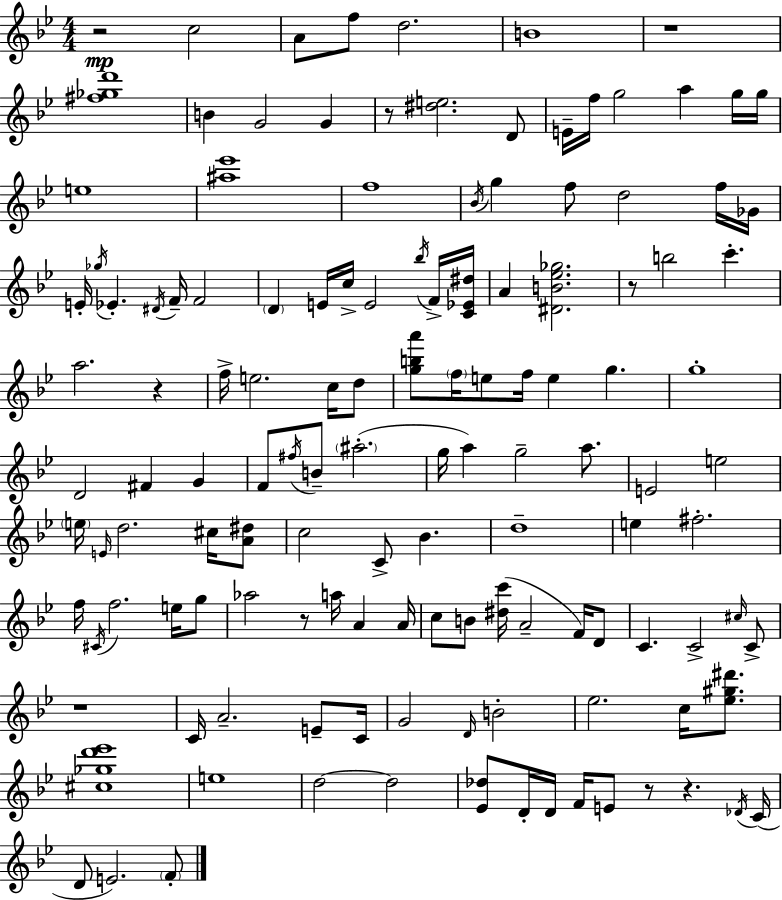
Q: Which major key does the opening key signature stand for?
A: Bb major